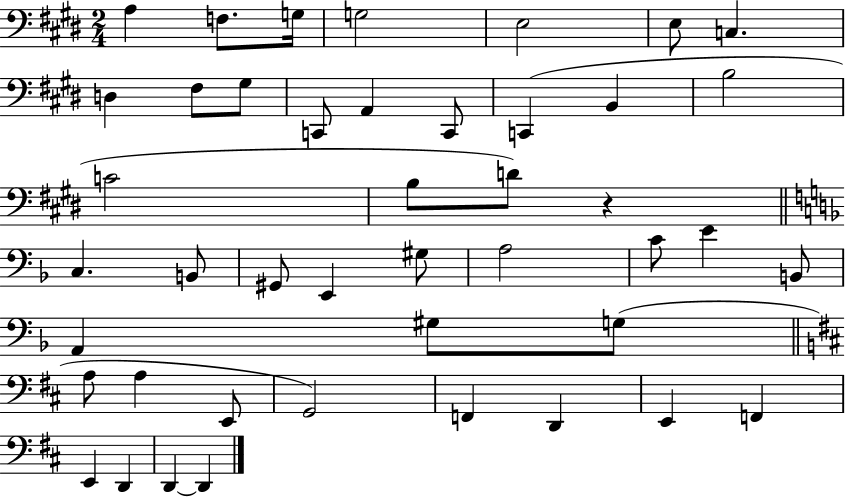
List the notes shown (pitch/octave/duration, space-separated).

A3/q F3/e. G3/s G3/h E3/h E3/e C3/q. D3/q F#3/e G#3/e C2/e A2/q C2/e C2/q B2/q B3/h C4/h B3/e D4/e R/q C3/q. B2/e G#2/e E2/q G#3/e A3/h C4/e E4/q B2/e A2/q G#3/e G3/e A3/e A3/q E2/e G2/h F2/q D2/q E2/q F2/q E2/q D2/q D2/q D2/q